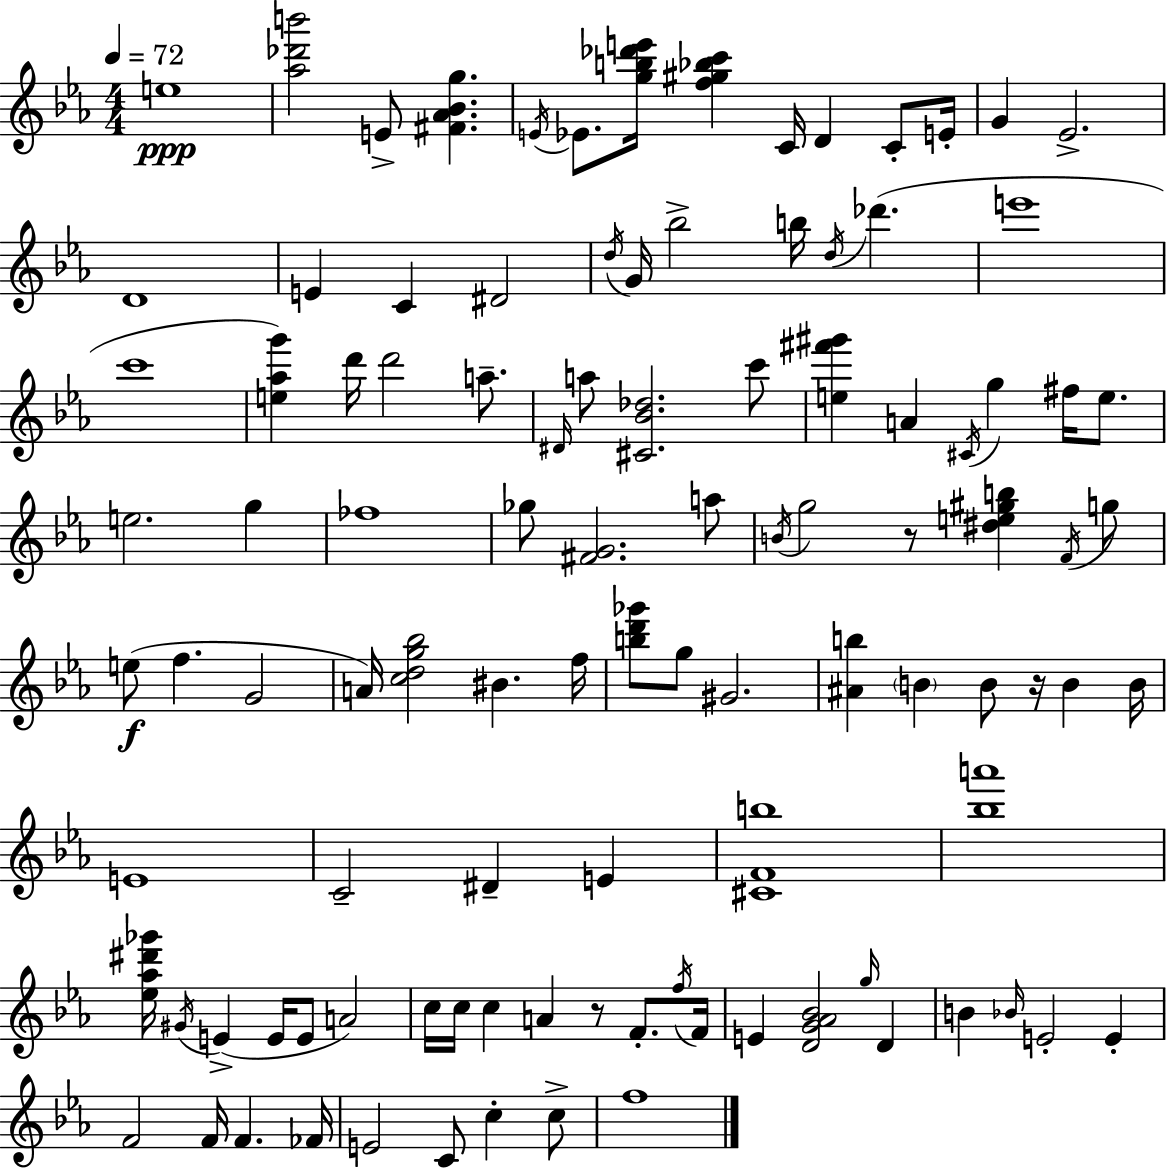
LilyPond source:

{
  \clef treble
  \numericTimeSignature
  \time 4/4
  \key c \minor
  \tempo 4 = 72
  e''1\ppp | <aes'' des''' b'''>2 e'8-> <fis' aes' bes' g''>4. | \acciaccatura { e'16 } ees'8. <g'' b'' des''' e'''>16 <f'' gis'' bes'' c'''>4 c'16 d'4 c'8-. e'16-. | g'4 ees'2.-> | \break d'1 | e'4 c'4 dis'2 | \acciaccatura { d''16 } g'16 bes''2-> b''16 \acciaccatura { d''16 }( des'''4. | e'''1 | \break c'''1 | <e'' aes'' g'''>4) d'''16 d'''2 a''8.-- | \grace { dis'16 } a''8 <cis' bes' des''>2. c'''8 | <e'' fis''' gis'''>4 a'4 \acciaccatura { cis'16 } g''4 fis''16 e''8. | \break e''2. g''4 | fes''1 | ges''8 <fis' g'>2. a''8 | \acciaccatura { b'16 } g''2 r8 <dis'' e'' gis'' b''>4 \acciaccatura { f'16 } g''8 | \break e''8(\f f''4. g'2 | a'16) <c'' d'' g'' bes''>2 bis'4. f''16 | <b'' d''' ges'''>8 g''8 gis'2. | <ais' b''>4 \parenthesize b'4 b'8 r16 b'4 b'16 | \break e'1 | c'2-- dis'4-- e'4 | <cis' f' b''>1 | <bes'' a'''>1 | \break <ees'' aes'' dis''' ges'''>16 \acciaccatura { gis'16 } e'4->( e'16 e'8 a'2) | c''16 c''16 c''4 a'4 r8 f'8.-. \acciaccatura { f''16 } f'16 | e'4 <d' g' aes' bes'>2 \grace { g''16 } d'4 | b'4 \grace { bes'16 } e'2-. e'4-. | \break f'2 f'16 f'4. fes'16 | e'2 c'8 c''4-. c''8-> | f''1 | \bar "|."
}